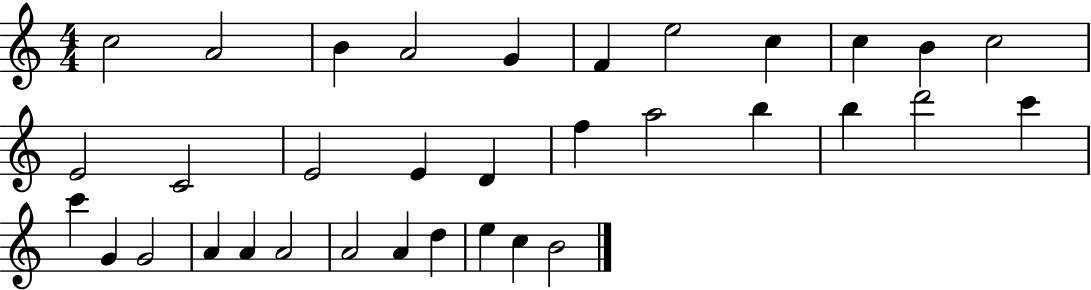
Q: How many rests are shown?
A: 0